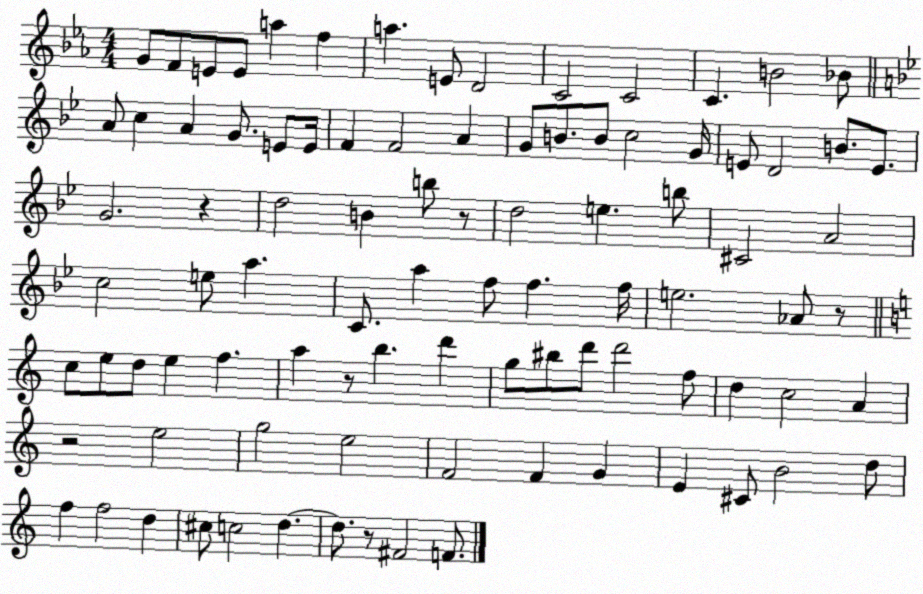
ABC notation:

X:1
T:
M:4/4
L:1/8
K:Eb
G F =E =E =a2 f2 | =a3 =E D4 | C4 C4 | C3 =B4 _B ||
K:Bb
A c2 A2 G3/2 =E =E/2 | F2 F4 A2 | G =B3/2 =B c4 G/2 | =E D4 =B3/2 =E3/2 |
G6 z2 | d4 =B2 =b z | d4 =e3 =b | ^C4 A4 |
c4 =e a3 | C3/2 a2 f f3 f/2 | =e6 _A z ||
K:Am
c e d e2 f3 | a2 z b3 d'2 | g ^b d' d'4 f | d2 c4 A2 |
z4 e4 | g4 e4 | F4 F2 G2 | E2 ^C B4 d |
f2 f4 d2 | ^c =c4 d3- | d3/2 z ^F4 =F3/2 |]